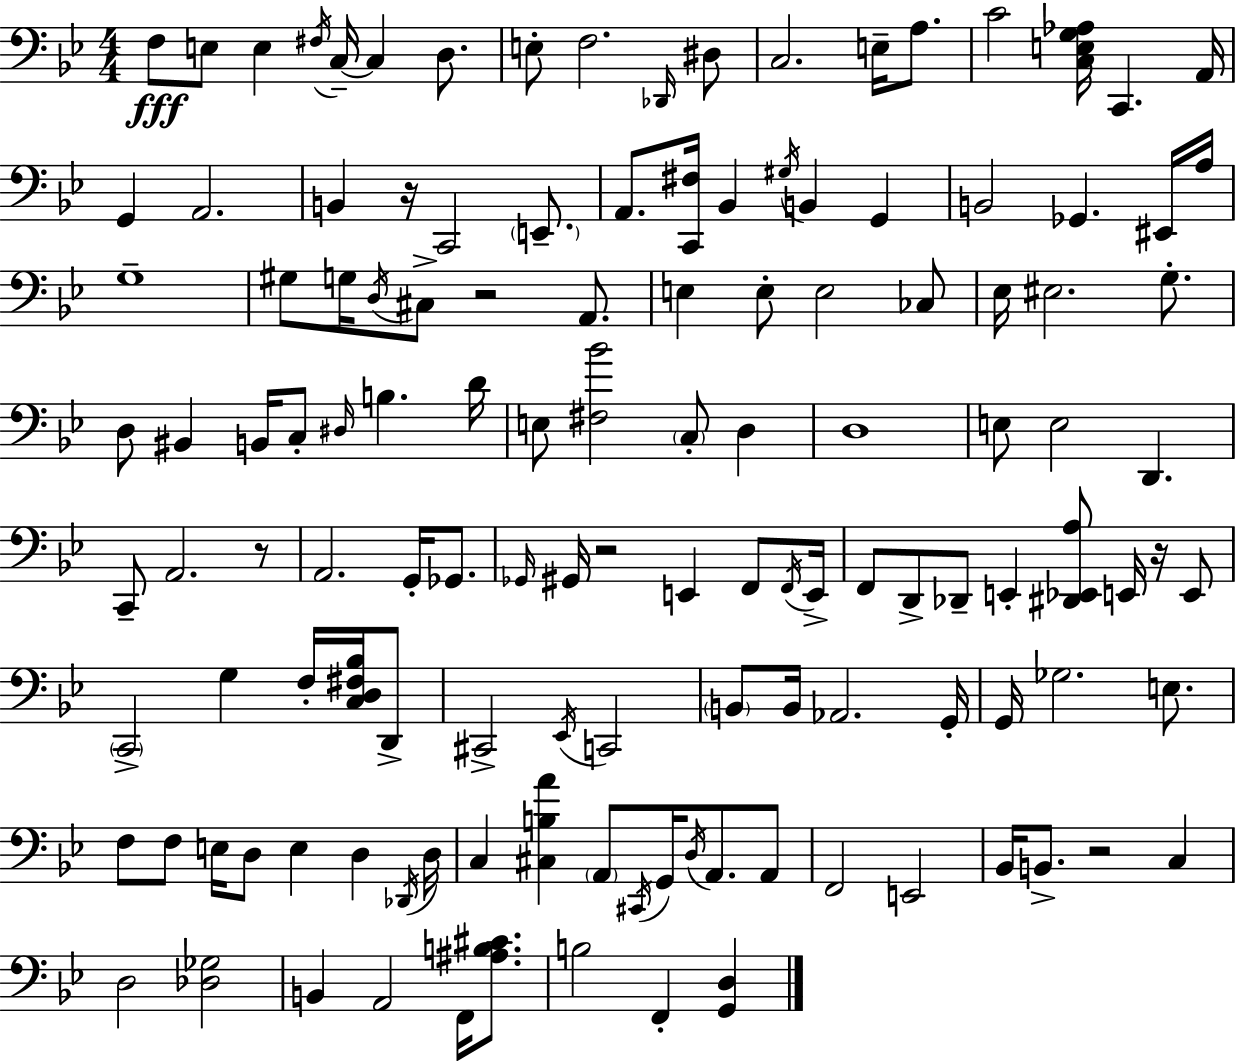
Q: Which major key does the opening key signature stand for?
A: Bb major